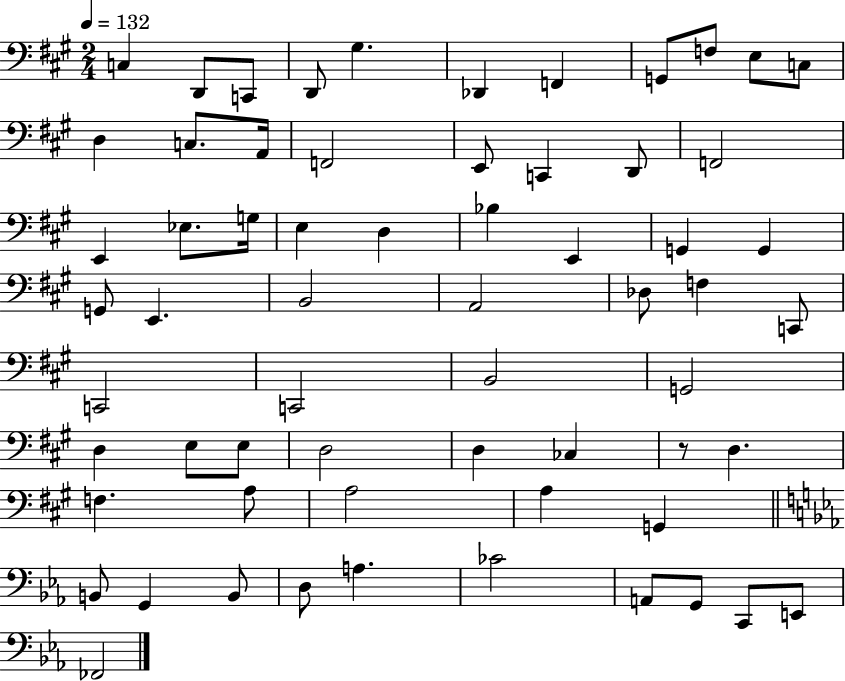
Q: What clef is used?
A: bass